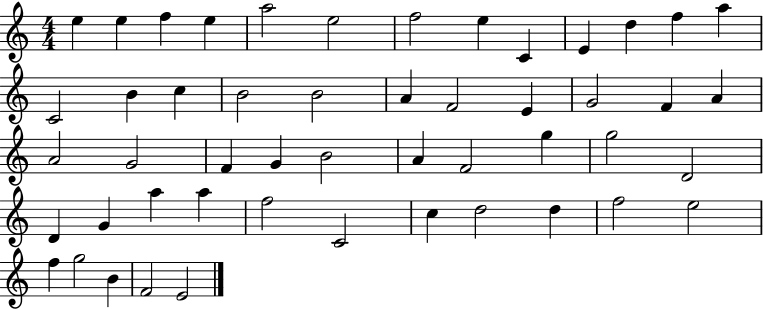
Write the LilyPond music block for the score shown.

{
  \clef treble
  \numericTimeSignature
  \time 4/4
  \key c \major
  e''4 e''4 f''4 e''4 | a''2 e''2 | f''2 e''4 c'4 | e'4 d''4 f''4 a''4 | \break c'2 b'4 c''4 | b'2 b'2 | a'4 f'2 e'4 | g'2 f'4 a'4 | \break a'2 g'2 | f'4 g'4 b'2 | a'4 f'2 g''4 | g''2 d'2 | \break d'4 g'4 a''4 a''4 | f''2 c'2 | c''4 d''2 d''4 | f''2 e''2 | \break f''4 g''2 b'4 | f'2 e'2 | \bar "|."
}